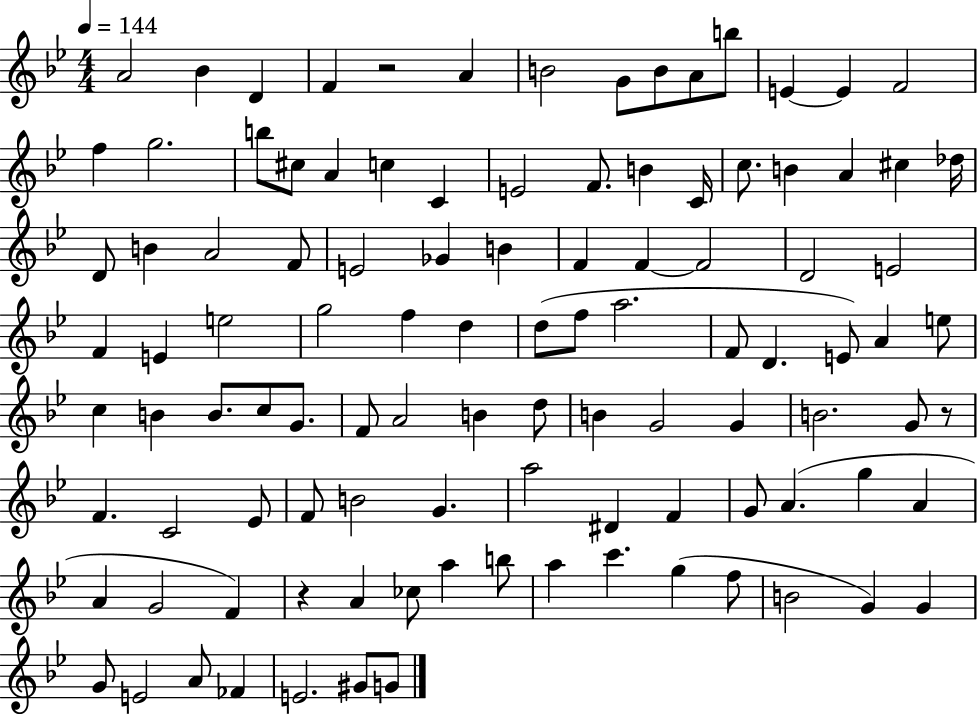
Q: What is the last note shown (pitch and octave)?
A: G4